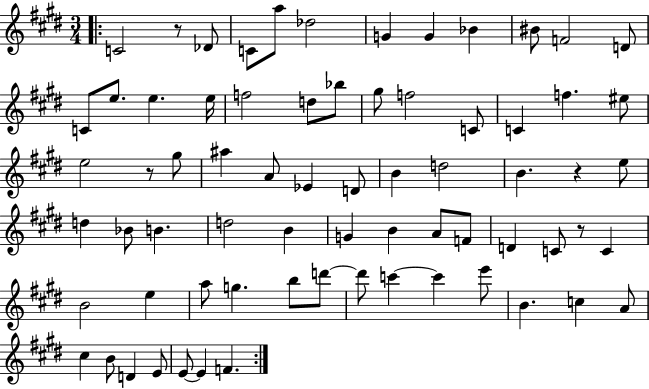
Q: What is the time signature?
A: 3/4